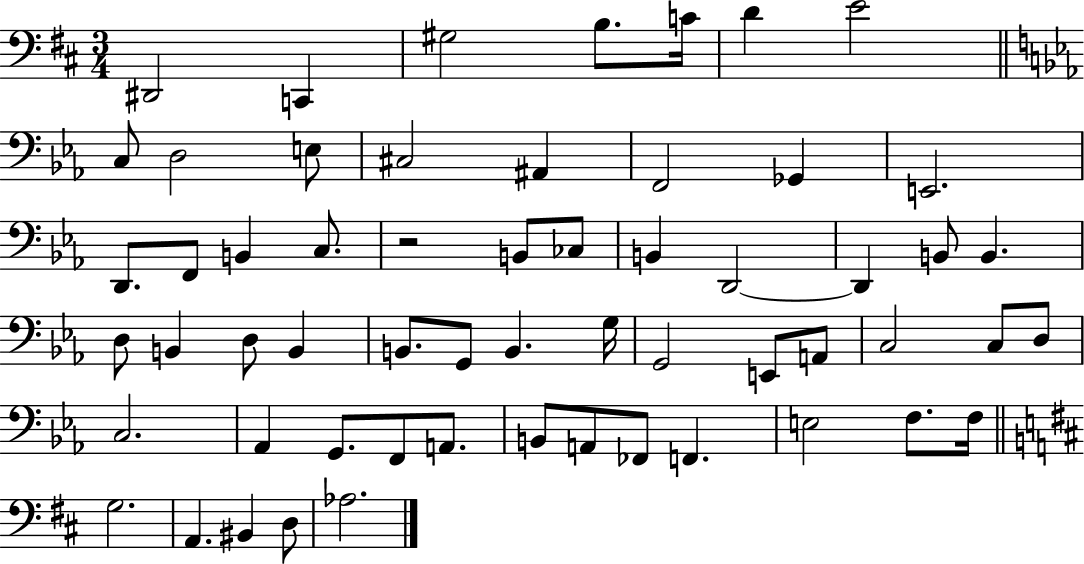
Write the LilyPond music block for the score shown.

{
  \clef bass
  \numericTimeSignature
  \time 3/4
  \key d \major
  dis,2 c,4 | gis2 b8. c'16 | d'4 e'2 | \bar "||" \break \key ees \major c8 d2 e8 | cis2 ais,4 | f,2 ges,4 | e,2. | \break d,8. f,8 b,4 c8. | r2 b,8 ces8 | b,4 d,2~ | d,4 b,8 b,4. | \break d8 b,4 d8 b,4 | b,8. g,8 b,4. g16 | g,2 e,8 a,8 | c2 c8 d8 | \break c2. | aes,4 g,8. f,8 a,8. | b,8 a,8 fes,8 f,4. | e2 f8. f16 | \break \bar "||" \break \key d \major g2. | a,4. bis,4 d8 | aes2. | \bar "|."
}